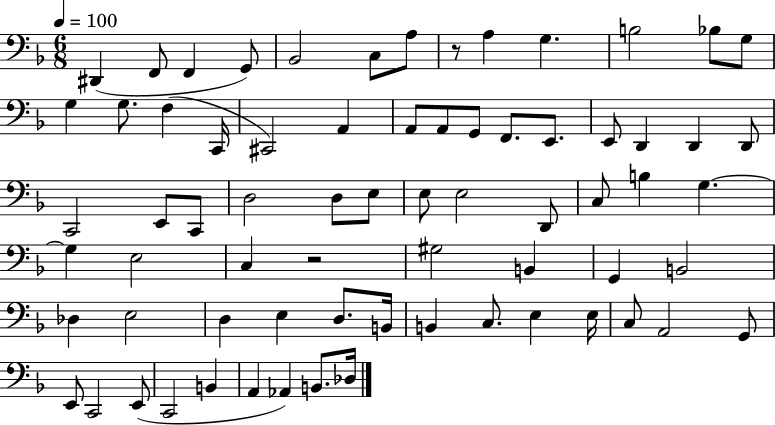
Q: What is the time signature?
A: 6/8